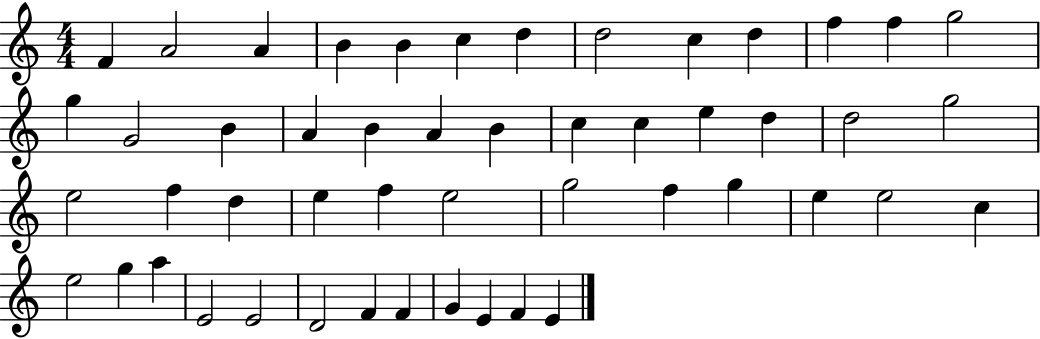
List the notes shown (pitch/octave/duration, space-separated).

F4/q A4/h A4/q B4/q B4/q C5/q D5/q D5/h C5/q D5/q F5/q F5/q G5/h G5/q G4/h B4/q A4/q B4/q A4/q B4/q C5/q C5/q E5/q D5/q D5/h G5/h E5/h F5/q D5/q E5/q F5/q E5/h G5/h F5/q G5/q E5/q E5/h C5/q E5/h G5/q A5/q E4/h E4/h D4/h F4/q F4/q G4/q E4/q F4/q E4/q